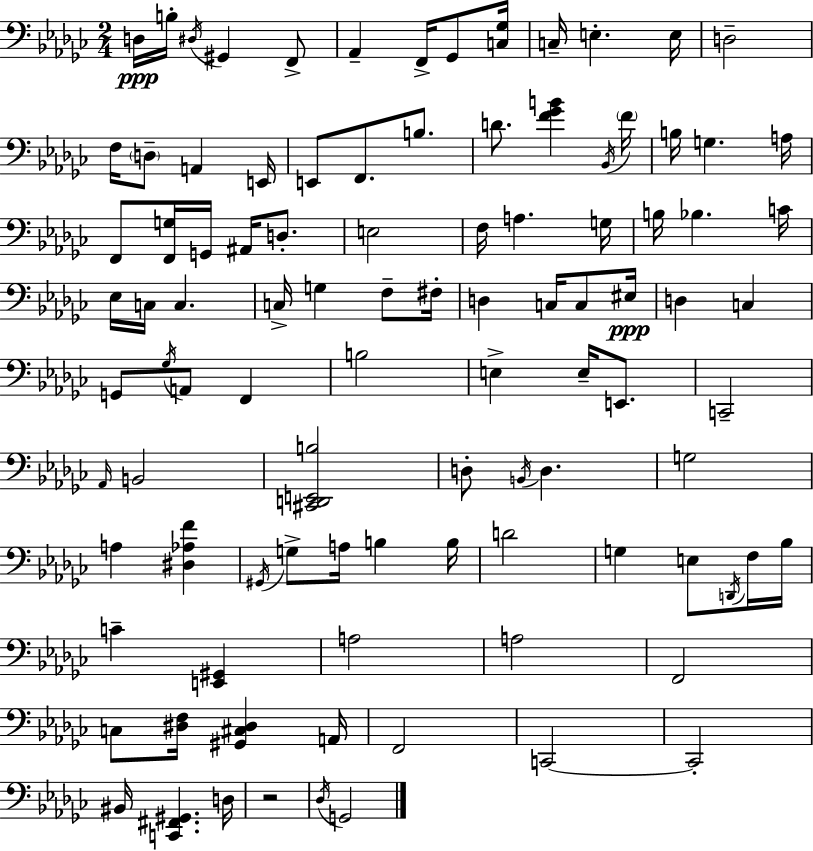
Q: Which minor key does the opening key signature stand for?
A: Eb minor